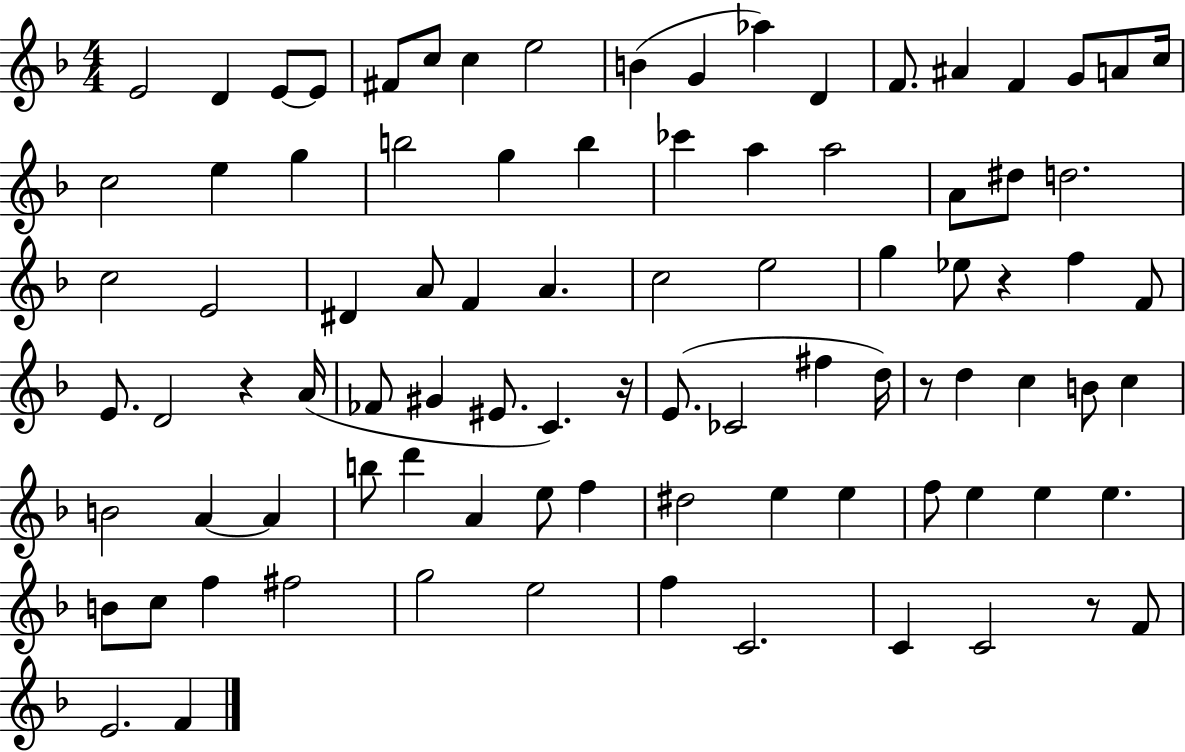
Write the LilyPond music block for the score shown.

{
  \clef treble
  \numericTimeSignature
  \time 4/4
  \key f \major
  e'2 d'4 e'8~ e'8 | fis'8 c''8 c''4 e''2 | b'4( g'4 aes''4) d'4 | f'8. ais'4 f'4 g'8 a'8 c''16 | \break c''2 e''4 g''4 | b''2 g''4 b''4 | ces'''4 a''4 a''2 | a'8 dis''8 d''2. | \break c''2 e'2 | dis'4 a'8 f'4 a'4. | c''2 e''2 | g''4 ees''8 r4 f''4 f'8 | \break e'8. d'2 r4 a'16( | fes'8 gis'4 eis'8. c'4.) r16 | e'8.( ces'2 fis''4 d''16) | r8 d''4 c''4 b'8 c''4 | \break b'2 a'4~ a'4 | b''8 d'''4 a'4 e''8 f''4 | dis''2 e''4 e''4 | f''8 e''4 e''4 e''4. | \break b'8 c''8 f''4 fis''2 | g''2 e''2 | f''4 c'2. | c'4 c'2 r8 f'8 | \break e'2. f'4 | \bar "|."
}